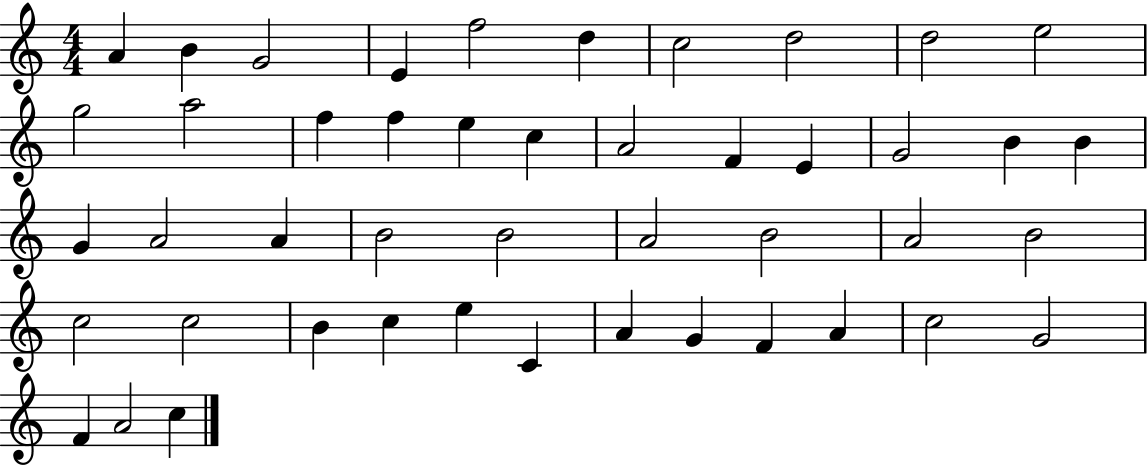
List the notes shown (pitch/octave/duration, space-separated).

A4/q B4/q G4/h E4/q F5/h D5/q C5/h D5/h D5/h E5/h G5/h A5/h F5/q F5/q E5/q C5/q A4/h F4/q E4/q G4/h B4/q B4/q G4/q A4/h A4/q B4/h B4/h A4/h B4/h A4/h B4/h C5/h C5/h B4/q C5/q E5/q C4/q A4/q G4/q F4/q A4/q C5/h G4/h F4/q A4/h C5/q